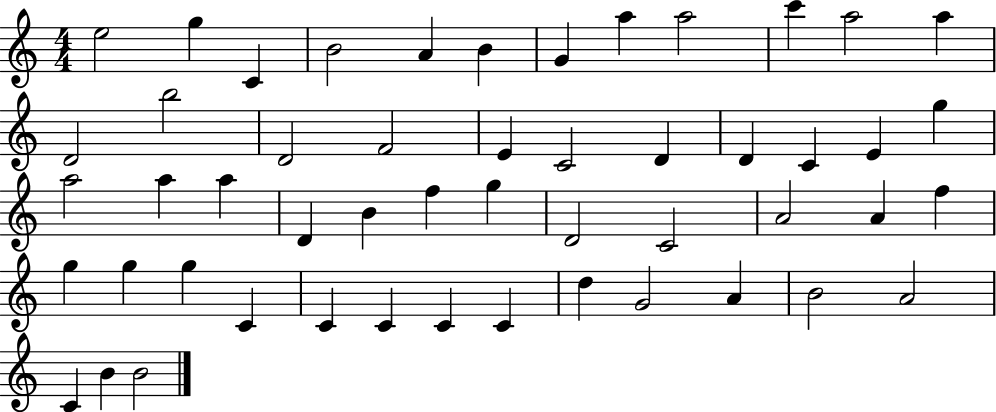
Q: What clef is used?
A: treble